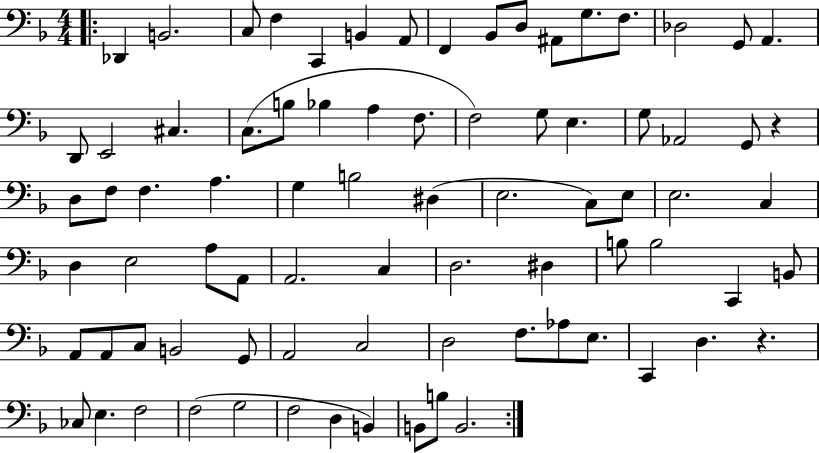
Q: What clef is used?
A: bass